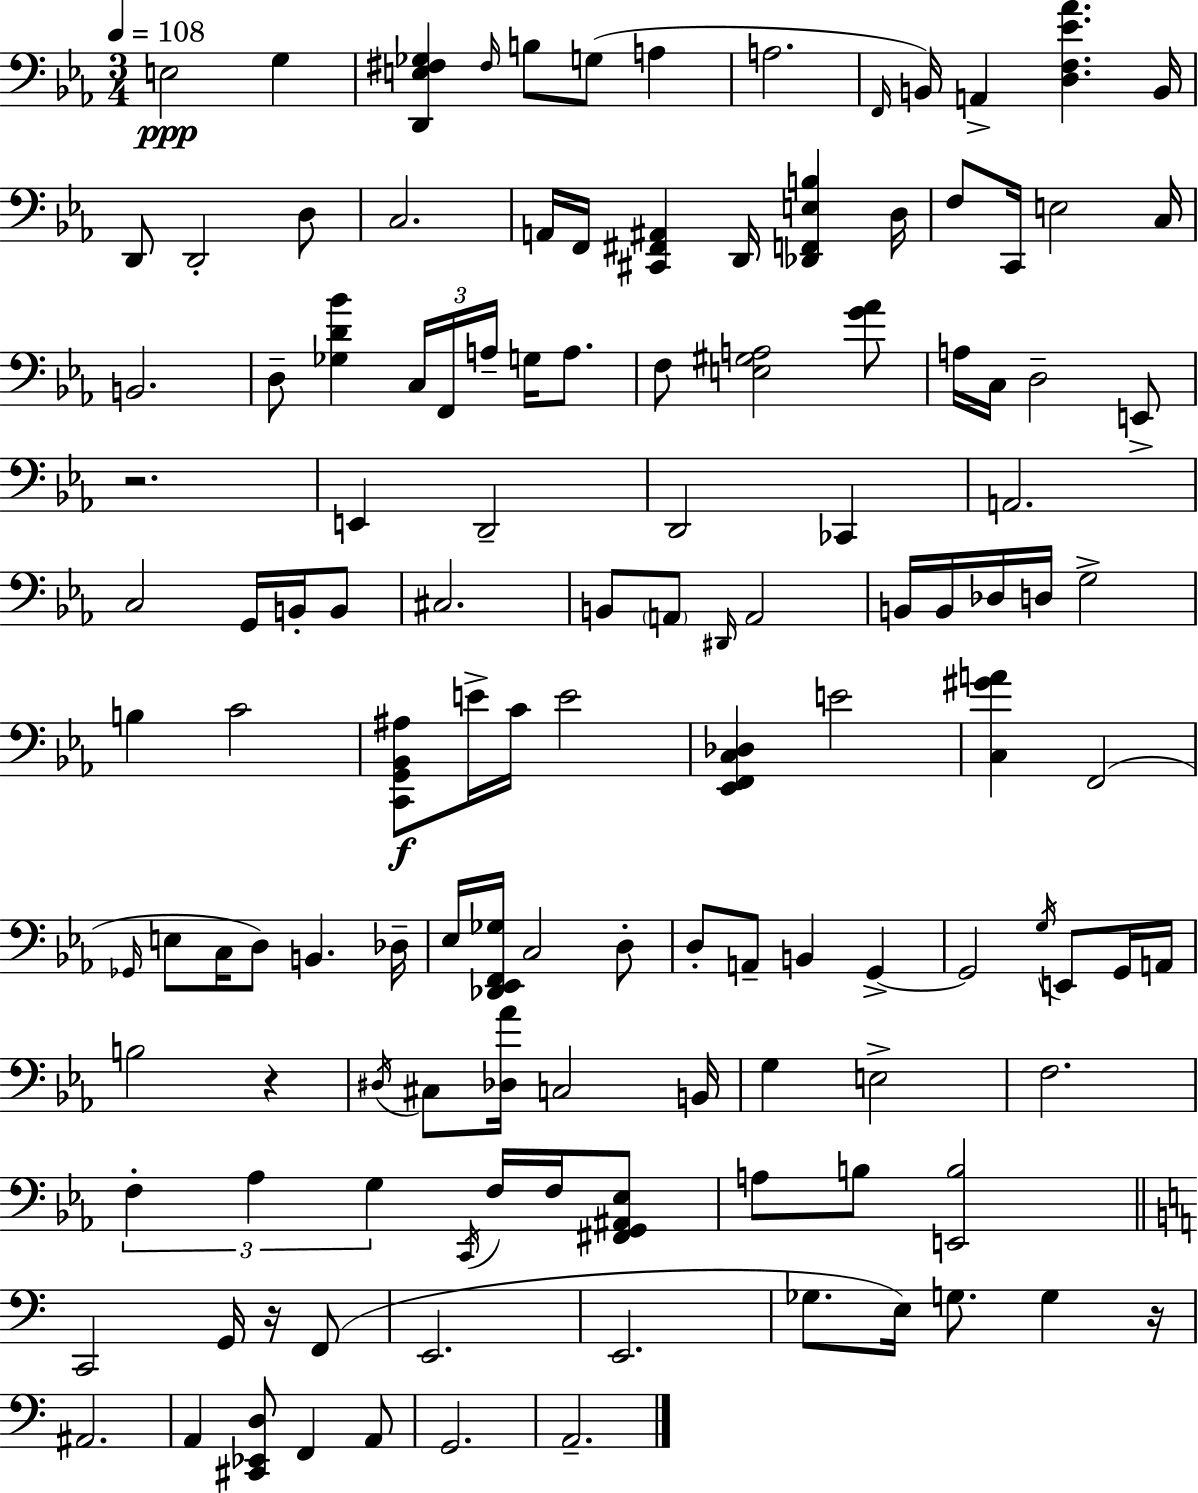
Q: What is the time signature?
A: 3/4